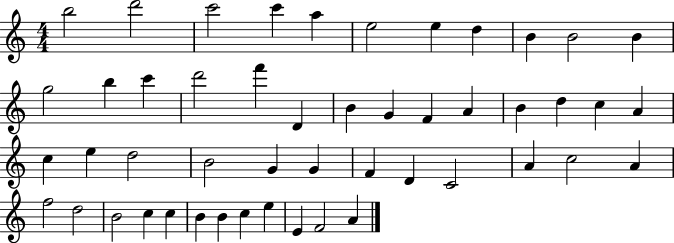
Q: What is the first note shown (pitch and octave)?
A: B5